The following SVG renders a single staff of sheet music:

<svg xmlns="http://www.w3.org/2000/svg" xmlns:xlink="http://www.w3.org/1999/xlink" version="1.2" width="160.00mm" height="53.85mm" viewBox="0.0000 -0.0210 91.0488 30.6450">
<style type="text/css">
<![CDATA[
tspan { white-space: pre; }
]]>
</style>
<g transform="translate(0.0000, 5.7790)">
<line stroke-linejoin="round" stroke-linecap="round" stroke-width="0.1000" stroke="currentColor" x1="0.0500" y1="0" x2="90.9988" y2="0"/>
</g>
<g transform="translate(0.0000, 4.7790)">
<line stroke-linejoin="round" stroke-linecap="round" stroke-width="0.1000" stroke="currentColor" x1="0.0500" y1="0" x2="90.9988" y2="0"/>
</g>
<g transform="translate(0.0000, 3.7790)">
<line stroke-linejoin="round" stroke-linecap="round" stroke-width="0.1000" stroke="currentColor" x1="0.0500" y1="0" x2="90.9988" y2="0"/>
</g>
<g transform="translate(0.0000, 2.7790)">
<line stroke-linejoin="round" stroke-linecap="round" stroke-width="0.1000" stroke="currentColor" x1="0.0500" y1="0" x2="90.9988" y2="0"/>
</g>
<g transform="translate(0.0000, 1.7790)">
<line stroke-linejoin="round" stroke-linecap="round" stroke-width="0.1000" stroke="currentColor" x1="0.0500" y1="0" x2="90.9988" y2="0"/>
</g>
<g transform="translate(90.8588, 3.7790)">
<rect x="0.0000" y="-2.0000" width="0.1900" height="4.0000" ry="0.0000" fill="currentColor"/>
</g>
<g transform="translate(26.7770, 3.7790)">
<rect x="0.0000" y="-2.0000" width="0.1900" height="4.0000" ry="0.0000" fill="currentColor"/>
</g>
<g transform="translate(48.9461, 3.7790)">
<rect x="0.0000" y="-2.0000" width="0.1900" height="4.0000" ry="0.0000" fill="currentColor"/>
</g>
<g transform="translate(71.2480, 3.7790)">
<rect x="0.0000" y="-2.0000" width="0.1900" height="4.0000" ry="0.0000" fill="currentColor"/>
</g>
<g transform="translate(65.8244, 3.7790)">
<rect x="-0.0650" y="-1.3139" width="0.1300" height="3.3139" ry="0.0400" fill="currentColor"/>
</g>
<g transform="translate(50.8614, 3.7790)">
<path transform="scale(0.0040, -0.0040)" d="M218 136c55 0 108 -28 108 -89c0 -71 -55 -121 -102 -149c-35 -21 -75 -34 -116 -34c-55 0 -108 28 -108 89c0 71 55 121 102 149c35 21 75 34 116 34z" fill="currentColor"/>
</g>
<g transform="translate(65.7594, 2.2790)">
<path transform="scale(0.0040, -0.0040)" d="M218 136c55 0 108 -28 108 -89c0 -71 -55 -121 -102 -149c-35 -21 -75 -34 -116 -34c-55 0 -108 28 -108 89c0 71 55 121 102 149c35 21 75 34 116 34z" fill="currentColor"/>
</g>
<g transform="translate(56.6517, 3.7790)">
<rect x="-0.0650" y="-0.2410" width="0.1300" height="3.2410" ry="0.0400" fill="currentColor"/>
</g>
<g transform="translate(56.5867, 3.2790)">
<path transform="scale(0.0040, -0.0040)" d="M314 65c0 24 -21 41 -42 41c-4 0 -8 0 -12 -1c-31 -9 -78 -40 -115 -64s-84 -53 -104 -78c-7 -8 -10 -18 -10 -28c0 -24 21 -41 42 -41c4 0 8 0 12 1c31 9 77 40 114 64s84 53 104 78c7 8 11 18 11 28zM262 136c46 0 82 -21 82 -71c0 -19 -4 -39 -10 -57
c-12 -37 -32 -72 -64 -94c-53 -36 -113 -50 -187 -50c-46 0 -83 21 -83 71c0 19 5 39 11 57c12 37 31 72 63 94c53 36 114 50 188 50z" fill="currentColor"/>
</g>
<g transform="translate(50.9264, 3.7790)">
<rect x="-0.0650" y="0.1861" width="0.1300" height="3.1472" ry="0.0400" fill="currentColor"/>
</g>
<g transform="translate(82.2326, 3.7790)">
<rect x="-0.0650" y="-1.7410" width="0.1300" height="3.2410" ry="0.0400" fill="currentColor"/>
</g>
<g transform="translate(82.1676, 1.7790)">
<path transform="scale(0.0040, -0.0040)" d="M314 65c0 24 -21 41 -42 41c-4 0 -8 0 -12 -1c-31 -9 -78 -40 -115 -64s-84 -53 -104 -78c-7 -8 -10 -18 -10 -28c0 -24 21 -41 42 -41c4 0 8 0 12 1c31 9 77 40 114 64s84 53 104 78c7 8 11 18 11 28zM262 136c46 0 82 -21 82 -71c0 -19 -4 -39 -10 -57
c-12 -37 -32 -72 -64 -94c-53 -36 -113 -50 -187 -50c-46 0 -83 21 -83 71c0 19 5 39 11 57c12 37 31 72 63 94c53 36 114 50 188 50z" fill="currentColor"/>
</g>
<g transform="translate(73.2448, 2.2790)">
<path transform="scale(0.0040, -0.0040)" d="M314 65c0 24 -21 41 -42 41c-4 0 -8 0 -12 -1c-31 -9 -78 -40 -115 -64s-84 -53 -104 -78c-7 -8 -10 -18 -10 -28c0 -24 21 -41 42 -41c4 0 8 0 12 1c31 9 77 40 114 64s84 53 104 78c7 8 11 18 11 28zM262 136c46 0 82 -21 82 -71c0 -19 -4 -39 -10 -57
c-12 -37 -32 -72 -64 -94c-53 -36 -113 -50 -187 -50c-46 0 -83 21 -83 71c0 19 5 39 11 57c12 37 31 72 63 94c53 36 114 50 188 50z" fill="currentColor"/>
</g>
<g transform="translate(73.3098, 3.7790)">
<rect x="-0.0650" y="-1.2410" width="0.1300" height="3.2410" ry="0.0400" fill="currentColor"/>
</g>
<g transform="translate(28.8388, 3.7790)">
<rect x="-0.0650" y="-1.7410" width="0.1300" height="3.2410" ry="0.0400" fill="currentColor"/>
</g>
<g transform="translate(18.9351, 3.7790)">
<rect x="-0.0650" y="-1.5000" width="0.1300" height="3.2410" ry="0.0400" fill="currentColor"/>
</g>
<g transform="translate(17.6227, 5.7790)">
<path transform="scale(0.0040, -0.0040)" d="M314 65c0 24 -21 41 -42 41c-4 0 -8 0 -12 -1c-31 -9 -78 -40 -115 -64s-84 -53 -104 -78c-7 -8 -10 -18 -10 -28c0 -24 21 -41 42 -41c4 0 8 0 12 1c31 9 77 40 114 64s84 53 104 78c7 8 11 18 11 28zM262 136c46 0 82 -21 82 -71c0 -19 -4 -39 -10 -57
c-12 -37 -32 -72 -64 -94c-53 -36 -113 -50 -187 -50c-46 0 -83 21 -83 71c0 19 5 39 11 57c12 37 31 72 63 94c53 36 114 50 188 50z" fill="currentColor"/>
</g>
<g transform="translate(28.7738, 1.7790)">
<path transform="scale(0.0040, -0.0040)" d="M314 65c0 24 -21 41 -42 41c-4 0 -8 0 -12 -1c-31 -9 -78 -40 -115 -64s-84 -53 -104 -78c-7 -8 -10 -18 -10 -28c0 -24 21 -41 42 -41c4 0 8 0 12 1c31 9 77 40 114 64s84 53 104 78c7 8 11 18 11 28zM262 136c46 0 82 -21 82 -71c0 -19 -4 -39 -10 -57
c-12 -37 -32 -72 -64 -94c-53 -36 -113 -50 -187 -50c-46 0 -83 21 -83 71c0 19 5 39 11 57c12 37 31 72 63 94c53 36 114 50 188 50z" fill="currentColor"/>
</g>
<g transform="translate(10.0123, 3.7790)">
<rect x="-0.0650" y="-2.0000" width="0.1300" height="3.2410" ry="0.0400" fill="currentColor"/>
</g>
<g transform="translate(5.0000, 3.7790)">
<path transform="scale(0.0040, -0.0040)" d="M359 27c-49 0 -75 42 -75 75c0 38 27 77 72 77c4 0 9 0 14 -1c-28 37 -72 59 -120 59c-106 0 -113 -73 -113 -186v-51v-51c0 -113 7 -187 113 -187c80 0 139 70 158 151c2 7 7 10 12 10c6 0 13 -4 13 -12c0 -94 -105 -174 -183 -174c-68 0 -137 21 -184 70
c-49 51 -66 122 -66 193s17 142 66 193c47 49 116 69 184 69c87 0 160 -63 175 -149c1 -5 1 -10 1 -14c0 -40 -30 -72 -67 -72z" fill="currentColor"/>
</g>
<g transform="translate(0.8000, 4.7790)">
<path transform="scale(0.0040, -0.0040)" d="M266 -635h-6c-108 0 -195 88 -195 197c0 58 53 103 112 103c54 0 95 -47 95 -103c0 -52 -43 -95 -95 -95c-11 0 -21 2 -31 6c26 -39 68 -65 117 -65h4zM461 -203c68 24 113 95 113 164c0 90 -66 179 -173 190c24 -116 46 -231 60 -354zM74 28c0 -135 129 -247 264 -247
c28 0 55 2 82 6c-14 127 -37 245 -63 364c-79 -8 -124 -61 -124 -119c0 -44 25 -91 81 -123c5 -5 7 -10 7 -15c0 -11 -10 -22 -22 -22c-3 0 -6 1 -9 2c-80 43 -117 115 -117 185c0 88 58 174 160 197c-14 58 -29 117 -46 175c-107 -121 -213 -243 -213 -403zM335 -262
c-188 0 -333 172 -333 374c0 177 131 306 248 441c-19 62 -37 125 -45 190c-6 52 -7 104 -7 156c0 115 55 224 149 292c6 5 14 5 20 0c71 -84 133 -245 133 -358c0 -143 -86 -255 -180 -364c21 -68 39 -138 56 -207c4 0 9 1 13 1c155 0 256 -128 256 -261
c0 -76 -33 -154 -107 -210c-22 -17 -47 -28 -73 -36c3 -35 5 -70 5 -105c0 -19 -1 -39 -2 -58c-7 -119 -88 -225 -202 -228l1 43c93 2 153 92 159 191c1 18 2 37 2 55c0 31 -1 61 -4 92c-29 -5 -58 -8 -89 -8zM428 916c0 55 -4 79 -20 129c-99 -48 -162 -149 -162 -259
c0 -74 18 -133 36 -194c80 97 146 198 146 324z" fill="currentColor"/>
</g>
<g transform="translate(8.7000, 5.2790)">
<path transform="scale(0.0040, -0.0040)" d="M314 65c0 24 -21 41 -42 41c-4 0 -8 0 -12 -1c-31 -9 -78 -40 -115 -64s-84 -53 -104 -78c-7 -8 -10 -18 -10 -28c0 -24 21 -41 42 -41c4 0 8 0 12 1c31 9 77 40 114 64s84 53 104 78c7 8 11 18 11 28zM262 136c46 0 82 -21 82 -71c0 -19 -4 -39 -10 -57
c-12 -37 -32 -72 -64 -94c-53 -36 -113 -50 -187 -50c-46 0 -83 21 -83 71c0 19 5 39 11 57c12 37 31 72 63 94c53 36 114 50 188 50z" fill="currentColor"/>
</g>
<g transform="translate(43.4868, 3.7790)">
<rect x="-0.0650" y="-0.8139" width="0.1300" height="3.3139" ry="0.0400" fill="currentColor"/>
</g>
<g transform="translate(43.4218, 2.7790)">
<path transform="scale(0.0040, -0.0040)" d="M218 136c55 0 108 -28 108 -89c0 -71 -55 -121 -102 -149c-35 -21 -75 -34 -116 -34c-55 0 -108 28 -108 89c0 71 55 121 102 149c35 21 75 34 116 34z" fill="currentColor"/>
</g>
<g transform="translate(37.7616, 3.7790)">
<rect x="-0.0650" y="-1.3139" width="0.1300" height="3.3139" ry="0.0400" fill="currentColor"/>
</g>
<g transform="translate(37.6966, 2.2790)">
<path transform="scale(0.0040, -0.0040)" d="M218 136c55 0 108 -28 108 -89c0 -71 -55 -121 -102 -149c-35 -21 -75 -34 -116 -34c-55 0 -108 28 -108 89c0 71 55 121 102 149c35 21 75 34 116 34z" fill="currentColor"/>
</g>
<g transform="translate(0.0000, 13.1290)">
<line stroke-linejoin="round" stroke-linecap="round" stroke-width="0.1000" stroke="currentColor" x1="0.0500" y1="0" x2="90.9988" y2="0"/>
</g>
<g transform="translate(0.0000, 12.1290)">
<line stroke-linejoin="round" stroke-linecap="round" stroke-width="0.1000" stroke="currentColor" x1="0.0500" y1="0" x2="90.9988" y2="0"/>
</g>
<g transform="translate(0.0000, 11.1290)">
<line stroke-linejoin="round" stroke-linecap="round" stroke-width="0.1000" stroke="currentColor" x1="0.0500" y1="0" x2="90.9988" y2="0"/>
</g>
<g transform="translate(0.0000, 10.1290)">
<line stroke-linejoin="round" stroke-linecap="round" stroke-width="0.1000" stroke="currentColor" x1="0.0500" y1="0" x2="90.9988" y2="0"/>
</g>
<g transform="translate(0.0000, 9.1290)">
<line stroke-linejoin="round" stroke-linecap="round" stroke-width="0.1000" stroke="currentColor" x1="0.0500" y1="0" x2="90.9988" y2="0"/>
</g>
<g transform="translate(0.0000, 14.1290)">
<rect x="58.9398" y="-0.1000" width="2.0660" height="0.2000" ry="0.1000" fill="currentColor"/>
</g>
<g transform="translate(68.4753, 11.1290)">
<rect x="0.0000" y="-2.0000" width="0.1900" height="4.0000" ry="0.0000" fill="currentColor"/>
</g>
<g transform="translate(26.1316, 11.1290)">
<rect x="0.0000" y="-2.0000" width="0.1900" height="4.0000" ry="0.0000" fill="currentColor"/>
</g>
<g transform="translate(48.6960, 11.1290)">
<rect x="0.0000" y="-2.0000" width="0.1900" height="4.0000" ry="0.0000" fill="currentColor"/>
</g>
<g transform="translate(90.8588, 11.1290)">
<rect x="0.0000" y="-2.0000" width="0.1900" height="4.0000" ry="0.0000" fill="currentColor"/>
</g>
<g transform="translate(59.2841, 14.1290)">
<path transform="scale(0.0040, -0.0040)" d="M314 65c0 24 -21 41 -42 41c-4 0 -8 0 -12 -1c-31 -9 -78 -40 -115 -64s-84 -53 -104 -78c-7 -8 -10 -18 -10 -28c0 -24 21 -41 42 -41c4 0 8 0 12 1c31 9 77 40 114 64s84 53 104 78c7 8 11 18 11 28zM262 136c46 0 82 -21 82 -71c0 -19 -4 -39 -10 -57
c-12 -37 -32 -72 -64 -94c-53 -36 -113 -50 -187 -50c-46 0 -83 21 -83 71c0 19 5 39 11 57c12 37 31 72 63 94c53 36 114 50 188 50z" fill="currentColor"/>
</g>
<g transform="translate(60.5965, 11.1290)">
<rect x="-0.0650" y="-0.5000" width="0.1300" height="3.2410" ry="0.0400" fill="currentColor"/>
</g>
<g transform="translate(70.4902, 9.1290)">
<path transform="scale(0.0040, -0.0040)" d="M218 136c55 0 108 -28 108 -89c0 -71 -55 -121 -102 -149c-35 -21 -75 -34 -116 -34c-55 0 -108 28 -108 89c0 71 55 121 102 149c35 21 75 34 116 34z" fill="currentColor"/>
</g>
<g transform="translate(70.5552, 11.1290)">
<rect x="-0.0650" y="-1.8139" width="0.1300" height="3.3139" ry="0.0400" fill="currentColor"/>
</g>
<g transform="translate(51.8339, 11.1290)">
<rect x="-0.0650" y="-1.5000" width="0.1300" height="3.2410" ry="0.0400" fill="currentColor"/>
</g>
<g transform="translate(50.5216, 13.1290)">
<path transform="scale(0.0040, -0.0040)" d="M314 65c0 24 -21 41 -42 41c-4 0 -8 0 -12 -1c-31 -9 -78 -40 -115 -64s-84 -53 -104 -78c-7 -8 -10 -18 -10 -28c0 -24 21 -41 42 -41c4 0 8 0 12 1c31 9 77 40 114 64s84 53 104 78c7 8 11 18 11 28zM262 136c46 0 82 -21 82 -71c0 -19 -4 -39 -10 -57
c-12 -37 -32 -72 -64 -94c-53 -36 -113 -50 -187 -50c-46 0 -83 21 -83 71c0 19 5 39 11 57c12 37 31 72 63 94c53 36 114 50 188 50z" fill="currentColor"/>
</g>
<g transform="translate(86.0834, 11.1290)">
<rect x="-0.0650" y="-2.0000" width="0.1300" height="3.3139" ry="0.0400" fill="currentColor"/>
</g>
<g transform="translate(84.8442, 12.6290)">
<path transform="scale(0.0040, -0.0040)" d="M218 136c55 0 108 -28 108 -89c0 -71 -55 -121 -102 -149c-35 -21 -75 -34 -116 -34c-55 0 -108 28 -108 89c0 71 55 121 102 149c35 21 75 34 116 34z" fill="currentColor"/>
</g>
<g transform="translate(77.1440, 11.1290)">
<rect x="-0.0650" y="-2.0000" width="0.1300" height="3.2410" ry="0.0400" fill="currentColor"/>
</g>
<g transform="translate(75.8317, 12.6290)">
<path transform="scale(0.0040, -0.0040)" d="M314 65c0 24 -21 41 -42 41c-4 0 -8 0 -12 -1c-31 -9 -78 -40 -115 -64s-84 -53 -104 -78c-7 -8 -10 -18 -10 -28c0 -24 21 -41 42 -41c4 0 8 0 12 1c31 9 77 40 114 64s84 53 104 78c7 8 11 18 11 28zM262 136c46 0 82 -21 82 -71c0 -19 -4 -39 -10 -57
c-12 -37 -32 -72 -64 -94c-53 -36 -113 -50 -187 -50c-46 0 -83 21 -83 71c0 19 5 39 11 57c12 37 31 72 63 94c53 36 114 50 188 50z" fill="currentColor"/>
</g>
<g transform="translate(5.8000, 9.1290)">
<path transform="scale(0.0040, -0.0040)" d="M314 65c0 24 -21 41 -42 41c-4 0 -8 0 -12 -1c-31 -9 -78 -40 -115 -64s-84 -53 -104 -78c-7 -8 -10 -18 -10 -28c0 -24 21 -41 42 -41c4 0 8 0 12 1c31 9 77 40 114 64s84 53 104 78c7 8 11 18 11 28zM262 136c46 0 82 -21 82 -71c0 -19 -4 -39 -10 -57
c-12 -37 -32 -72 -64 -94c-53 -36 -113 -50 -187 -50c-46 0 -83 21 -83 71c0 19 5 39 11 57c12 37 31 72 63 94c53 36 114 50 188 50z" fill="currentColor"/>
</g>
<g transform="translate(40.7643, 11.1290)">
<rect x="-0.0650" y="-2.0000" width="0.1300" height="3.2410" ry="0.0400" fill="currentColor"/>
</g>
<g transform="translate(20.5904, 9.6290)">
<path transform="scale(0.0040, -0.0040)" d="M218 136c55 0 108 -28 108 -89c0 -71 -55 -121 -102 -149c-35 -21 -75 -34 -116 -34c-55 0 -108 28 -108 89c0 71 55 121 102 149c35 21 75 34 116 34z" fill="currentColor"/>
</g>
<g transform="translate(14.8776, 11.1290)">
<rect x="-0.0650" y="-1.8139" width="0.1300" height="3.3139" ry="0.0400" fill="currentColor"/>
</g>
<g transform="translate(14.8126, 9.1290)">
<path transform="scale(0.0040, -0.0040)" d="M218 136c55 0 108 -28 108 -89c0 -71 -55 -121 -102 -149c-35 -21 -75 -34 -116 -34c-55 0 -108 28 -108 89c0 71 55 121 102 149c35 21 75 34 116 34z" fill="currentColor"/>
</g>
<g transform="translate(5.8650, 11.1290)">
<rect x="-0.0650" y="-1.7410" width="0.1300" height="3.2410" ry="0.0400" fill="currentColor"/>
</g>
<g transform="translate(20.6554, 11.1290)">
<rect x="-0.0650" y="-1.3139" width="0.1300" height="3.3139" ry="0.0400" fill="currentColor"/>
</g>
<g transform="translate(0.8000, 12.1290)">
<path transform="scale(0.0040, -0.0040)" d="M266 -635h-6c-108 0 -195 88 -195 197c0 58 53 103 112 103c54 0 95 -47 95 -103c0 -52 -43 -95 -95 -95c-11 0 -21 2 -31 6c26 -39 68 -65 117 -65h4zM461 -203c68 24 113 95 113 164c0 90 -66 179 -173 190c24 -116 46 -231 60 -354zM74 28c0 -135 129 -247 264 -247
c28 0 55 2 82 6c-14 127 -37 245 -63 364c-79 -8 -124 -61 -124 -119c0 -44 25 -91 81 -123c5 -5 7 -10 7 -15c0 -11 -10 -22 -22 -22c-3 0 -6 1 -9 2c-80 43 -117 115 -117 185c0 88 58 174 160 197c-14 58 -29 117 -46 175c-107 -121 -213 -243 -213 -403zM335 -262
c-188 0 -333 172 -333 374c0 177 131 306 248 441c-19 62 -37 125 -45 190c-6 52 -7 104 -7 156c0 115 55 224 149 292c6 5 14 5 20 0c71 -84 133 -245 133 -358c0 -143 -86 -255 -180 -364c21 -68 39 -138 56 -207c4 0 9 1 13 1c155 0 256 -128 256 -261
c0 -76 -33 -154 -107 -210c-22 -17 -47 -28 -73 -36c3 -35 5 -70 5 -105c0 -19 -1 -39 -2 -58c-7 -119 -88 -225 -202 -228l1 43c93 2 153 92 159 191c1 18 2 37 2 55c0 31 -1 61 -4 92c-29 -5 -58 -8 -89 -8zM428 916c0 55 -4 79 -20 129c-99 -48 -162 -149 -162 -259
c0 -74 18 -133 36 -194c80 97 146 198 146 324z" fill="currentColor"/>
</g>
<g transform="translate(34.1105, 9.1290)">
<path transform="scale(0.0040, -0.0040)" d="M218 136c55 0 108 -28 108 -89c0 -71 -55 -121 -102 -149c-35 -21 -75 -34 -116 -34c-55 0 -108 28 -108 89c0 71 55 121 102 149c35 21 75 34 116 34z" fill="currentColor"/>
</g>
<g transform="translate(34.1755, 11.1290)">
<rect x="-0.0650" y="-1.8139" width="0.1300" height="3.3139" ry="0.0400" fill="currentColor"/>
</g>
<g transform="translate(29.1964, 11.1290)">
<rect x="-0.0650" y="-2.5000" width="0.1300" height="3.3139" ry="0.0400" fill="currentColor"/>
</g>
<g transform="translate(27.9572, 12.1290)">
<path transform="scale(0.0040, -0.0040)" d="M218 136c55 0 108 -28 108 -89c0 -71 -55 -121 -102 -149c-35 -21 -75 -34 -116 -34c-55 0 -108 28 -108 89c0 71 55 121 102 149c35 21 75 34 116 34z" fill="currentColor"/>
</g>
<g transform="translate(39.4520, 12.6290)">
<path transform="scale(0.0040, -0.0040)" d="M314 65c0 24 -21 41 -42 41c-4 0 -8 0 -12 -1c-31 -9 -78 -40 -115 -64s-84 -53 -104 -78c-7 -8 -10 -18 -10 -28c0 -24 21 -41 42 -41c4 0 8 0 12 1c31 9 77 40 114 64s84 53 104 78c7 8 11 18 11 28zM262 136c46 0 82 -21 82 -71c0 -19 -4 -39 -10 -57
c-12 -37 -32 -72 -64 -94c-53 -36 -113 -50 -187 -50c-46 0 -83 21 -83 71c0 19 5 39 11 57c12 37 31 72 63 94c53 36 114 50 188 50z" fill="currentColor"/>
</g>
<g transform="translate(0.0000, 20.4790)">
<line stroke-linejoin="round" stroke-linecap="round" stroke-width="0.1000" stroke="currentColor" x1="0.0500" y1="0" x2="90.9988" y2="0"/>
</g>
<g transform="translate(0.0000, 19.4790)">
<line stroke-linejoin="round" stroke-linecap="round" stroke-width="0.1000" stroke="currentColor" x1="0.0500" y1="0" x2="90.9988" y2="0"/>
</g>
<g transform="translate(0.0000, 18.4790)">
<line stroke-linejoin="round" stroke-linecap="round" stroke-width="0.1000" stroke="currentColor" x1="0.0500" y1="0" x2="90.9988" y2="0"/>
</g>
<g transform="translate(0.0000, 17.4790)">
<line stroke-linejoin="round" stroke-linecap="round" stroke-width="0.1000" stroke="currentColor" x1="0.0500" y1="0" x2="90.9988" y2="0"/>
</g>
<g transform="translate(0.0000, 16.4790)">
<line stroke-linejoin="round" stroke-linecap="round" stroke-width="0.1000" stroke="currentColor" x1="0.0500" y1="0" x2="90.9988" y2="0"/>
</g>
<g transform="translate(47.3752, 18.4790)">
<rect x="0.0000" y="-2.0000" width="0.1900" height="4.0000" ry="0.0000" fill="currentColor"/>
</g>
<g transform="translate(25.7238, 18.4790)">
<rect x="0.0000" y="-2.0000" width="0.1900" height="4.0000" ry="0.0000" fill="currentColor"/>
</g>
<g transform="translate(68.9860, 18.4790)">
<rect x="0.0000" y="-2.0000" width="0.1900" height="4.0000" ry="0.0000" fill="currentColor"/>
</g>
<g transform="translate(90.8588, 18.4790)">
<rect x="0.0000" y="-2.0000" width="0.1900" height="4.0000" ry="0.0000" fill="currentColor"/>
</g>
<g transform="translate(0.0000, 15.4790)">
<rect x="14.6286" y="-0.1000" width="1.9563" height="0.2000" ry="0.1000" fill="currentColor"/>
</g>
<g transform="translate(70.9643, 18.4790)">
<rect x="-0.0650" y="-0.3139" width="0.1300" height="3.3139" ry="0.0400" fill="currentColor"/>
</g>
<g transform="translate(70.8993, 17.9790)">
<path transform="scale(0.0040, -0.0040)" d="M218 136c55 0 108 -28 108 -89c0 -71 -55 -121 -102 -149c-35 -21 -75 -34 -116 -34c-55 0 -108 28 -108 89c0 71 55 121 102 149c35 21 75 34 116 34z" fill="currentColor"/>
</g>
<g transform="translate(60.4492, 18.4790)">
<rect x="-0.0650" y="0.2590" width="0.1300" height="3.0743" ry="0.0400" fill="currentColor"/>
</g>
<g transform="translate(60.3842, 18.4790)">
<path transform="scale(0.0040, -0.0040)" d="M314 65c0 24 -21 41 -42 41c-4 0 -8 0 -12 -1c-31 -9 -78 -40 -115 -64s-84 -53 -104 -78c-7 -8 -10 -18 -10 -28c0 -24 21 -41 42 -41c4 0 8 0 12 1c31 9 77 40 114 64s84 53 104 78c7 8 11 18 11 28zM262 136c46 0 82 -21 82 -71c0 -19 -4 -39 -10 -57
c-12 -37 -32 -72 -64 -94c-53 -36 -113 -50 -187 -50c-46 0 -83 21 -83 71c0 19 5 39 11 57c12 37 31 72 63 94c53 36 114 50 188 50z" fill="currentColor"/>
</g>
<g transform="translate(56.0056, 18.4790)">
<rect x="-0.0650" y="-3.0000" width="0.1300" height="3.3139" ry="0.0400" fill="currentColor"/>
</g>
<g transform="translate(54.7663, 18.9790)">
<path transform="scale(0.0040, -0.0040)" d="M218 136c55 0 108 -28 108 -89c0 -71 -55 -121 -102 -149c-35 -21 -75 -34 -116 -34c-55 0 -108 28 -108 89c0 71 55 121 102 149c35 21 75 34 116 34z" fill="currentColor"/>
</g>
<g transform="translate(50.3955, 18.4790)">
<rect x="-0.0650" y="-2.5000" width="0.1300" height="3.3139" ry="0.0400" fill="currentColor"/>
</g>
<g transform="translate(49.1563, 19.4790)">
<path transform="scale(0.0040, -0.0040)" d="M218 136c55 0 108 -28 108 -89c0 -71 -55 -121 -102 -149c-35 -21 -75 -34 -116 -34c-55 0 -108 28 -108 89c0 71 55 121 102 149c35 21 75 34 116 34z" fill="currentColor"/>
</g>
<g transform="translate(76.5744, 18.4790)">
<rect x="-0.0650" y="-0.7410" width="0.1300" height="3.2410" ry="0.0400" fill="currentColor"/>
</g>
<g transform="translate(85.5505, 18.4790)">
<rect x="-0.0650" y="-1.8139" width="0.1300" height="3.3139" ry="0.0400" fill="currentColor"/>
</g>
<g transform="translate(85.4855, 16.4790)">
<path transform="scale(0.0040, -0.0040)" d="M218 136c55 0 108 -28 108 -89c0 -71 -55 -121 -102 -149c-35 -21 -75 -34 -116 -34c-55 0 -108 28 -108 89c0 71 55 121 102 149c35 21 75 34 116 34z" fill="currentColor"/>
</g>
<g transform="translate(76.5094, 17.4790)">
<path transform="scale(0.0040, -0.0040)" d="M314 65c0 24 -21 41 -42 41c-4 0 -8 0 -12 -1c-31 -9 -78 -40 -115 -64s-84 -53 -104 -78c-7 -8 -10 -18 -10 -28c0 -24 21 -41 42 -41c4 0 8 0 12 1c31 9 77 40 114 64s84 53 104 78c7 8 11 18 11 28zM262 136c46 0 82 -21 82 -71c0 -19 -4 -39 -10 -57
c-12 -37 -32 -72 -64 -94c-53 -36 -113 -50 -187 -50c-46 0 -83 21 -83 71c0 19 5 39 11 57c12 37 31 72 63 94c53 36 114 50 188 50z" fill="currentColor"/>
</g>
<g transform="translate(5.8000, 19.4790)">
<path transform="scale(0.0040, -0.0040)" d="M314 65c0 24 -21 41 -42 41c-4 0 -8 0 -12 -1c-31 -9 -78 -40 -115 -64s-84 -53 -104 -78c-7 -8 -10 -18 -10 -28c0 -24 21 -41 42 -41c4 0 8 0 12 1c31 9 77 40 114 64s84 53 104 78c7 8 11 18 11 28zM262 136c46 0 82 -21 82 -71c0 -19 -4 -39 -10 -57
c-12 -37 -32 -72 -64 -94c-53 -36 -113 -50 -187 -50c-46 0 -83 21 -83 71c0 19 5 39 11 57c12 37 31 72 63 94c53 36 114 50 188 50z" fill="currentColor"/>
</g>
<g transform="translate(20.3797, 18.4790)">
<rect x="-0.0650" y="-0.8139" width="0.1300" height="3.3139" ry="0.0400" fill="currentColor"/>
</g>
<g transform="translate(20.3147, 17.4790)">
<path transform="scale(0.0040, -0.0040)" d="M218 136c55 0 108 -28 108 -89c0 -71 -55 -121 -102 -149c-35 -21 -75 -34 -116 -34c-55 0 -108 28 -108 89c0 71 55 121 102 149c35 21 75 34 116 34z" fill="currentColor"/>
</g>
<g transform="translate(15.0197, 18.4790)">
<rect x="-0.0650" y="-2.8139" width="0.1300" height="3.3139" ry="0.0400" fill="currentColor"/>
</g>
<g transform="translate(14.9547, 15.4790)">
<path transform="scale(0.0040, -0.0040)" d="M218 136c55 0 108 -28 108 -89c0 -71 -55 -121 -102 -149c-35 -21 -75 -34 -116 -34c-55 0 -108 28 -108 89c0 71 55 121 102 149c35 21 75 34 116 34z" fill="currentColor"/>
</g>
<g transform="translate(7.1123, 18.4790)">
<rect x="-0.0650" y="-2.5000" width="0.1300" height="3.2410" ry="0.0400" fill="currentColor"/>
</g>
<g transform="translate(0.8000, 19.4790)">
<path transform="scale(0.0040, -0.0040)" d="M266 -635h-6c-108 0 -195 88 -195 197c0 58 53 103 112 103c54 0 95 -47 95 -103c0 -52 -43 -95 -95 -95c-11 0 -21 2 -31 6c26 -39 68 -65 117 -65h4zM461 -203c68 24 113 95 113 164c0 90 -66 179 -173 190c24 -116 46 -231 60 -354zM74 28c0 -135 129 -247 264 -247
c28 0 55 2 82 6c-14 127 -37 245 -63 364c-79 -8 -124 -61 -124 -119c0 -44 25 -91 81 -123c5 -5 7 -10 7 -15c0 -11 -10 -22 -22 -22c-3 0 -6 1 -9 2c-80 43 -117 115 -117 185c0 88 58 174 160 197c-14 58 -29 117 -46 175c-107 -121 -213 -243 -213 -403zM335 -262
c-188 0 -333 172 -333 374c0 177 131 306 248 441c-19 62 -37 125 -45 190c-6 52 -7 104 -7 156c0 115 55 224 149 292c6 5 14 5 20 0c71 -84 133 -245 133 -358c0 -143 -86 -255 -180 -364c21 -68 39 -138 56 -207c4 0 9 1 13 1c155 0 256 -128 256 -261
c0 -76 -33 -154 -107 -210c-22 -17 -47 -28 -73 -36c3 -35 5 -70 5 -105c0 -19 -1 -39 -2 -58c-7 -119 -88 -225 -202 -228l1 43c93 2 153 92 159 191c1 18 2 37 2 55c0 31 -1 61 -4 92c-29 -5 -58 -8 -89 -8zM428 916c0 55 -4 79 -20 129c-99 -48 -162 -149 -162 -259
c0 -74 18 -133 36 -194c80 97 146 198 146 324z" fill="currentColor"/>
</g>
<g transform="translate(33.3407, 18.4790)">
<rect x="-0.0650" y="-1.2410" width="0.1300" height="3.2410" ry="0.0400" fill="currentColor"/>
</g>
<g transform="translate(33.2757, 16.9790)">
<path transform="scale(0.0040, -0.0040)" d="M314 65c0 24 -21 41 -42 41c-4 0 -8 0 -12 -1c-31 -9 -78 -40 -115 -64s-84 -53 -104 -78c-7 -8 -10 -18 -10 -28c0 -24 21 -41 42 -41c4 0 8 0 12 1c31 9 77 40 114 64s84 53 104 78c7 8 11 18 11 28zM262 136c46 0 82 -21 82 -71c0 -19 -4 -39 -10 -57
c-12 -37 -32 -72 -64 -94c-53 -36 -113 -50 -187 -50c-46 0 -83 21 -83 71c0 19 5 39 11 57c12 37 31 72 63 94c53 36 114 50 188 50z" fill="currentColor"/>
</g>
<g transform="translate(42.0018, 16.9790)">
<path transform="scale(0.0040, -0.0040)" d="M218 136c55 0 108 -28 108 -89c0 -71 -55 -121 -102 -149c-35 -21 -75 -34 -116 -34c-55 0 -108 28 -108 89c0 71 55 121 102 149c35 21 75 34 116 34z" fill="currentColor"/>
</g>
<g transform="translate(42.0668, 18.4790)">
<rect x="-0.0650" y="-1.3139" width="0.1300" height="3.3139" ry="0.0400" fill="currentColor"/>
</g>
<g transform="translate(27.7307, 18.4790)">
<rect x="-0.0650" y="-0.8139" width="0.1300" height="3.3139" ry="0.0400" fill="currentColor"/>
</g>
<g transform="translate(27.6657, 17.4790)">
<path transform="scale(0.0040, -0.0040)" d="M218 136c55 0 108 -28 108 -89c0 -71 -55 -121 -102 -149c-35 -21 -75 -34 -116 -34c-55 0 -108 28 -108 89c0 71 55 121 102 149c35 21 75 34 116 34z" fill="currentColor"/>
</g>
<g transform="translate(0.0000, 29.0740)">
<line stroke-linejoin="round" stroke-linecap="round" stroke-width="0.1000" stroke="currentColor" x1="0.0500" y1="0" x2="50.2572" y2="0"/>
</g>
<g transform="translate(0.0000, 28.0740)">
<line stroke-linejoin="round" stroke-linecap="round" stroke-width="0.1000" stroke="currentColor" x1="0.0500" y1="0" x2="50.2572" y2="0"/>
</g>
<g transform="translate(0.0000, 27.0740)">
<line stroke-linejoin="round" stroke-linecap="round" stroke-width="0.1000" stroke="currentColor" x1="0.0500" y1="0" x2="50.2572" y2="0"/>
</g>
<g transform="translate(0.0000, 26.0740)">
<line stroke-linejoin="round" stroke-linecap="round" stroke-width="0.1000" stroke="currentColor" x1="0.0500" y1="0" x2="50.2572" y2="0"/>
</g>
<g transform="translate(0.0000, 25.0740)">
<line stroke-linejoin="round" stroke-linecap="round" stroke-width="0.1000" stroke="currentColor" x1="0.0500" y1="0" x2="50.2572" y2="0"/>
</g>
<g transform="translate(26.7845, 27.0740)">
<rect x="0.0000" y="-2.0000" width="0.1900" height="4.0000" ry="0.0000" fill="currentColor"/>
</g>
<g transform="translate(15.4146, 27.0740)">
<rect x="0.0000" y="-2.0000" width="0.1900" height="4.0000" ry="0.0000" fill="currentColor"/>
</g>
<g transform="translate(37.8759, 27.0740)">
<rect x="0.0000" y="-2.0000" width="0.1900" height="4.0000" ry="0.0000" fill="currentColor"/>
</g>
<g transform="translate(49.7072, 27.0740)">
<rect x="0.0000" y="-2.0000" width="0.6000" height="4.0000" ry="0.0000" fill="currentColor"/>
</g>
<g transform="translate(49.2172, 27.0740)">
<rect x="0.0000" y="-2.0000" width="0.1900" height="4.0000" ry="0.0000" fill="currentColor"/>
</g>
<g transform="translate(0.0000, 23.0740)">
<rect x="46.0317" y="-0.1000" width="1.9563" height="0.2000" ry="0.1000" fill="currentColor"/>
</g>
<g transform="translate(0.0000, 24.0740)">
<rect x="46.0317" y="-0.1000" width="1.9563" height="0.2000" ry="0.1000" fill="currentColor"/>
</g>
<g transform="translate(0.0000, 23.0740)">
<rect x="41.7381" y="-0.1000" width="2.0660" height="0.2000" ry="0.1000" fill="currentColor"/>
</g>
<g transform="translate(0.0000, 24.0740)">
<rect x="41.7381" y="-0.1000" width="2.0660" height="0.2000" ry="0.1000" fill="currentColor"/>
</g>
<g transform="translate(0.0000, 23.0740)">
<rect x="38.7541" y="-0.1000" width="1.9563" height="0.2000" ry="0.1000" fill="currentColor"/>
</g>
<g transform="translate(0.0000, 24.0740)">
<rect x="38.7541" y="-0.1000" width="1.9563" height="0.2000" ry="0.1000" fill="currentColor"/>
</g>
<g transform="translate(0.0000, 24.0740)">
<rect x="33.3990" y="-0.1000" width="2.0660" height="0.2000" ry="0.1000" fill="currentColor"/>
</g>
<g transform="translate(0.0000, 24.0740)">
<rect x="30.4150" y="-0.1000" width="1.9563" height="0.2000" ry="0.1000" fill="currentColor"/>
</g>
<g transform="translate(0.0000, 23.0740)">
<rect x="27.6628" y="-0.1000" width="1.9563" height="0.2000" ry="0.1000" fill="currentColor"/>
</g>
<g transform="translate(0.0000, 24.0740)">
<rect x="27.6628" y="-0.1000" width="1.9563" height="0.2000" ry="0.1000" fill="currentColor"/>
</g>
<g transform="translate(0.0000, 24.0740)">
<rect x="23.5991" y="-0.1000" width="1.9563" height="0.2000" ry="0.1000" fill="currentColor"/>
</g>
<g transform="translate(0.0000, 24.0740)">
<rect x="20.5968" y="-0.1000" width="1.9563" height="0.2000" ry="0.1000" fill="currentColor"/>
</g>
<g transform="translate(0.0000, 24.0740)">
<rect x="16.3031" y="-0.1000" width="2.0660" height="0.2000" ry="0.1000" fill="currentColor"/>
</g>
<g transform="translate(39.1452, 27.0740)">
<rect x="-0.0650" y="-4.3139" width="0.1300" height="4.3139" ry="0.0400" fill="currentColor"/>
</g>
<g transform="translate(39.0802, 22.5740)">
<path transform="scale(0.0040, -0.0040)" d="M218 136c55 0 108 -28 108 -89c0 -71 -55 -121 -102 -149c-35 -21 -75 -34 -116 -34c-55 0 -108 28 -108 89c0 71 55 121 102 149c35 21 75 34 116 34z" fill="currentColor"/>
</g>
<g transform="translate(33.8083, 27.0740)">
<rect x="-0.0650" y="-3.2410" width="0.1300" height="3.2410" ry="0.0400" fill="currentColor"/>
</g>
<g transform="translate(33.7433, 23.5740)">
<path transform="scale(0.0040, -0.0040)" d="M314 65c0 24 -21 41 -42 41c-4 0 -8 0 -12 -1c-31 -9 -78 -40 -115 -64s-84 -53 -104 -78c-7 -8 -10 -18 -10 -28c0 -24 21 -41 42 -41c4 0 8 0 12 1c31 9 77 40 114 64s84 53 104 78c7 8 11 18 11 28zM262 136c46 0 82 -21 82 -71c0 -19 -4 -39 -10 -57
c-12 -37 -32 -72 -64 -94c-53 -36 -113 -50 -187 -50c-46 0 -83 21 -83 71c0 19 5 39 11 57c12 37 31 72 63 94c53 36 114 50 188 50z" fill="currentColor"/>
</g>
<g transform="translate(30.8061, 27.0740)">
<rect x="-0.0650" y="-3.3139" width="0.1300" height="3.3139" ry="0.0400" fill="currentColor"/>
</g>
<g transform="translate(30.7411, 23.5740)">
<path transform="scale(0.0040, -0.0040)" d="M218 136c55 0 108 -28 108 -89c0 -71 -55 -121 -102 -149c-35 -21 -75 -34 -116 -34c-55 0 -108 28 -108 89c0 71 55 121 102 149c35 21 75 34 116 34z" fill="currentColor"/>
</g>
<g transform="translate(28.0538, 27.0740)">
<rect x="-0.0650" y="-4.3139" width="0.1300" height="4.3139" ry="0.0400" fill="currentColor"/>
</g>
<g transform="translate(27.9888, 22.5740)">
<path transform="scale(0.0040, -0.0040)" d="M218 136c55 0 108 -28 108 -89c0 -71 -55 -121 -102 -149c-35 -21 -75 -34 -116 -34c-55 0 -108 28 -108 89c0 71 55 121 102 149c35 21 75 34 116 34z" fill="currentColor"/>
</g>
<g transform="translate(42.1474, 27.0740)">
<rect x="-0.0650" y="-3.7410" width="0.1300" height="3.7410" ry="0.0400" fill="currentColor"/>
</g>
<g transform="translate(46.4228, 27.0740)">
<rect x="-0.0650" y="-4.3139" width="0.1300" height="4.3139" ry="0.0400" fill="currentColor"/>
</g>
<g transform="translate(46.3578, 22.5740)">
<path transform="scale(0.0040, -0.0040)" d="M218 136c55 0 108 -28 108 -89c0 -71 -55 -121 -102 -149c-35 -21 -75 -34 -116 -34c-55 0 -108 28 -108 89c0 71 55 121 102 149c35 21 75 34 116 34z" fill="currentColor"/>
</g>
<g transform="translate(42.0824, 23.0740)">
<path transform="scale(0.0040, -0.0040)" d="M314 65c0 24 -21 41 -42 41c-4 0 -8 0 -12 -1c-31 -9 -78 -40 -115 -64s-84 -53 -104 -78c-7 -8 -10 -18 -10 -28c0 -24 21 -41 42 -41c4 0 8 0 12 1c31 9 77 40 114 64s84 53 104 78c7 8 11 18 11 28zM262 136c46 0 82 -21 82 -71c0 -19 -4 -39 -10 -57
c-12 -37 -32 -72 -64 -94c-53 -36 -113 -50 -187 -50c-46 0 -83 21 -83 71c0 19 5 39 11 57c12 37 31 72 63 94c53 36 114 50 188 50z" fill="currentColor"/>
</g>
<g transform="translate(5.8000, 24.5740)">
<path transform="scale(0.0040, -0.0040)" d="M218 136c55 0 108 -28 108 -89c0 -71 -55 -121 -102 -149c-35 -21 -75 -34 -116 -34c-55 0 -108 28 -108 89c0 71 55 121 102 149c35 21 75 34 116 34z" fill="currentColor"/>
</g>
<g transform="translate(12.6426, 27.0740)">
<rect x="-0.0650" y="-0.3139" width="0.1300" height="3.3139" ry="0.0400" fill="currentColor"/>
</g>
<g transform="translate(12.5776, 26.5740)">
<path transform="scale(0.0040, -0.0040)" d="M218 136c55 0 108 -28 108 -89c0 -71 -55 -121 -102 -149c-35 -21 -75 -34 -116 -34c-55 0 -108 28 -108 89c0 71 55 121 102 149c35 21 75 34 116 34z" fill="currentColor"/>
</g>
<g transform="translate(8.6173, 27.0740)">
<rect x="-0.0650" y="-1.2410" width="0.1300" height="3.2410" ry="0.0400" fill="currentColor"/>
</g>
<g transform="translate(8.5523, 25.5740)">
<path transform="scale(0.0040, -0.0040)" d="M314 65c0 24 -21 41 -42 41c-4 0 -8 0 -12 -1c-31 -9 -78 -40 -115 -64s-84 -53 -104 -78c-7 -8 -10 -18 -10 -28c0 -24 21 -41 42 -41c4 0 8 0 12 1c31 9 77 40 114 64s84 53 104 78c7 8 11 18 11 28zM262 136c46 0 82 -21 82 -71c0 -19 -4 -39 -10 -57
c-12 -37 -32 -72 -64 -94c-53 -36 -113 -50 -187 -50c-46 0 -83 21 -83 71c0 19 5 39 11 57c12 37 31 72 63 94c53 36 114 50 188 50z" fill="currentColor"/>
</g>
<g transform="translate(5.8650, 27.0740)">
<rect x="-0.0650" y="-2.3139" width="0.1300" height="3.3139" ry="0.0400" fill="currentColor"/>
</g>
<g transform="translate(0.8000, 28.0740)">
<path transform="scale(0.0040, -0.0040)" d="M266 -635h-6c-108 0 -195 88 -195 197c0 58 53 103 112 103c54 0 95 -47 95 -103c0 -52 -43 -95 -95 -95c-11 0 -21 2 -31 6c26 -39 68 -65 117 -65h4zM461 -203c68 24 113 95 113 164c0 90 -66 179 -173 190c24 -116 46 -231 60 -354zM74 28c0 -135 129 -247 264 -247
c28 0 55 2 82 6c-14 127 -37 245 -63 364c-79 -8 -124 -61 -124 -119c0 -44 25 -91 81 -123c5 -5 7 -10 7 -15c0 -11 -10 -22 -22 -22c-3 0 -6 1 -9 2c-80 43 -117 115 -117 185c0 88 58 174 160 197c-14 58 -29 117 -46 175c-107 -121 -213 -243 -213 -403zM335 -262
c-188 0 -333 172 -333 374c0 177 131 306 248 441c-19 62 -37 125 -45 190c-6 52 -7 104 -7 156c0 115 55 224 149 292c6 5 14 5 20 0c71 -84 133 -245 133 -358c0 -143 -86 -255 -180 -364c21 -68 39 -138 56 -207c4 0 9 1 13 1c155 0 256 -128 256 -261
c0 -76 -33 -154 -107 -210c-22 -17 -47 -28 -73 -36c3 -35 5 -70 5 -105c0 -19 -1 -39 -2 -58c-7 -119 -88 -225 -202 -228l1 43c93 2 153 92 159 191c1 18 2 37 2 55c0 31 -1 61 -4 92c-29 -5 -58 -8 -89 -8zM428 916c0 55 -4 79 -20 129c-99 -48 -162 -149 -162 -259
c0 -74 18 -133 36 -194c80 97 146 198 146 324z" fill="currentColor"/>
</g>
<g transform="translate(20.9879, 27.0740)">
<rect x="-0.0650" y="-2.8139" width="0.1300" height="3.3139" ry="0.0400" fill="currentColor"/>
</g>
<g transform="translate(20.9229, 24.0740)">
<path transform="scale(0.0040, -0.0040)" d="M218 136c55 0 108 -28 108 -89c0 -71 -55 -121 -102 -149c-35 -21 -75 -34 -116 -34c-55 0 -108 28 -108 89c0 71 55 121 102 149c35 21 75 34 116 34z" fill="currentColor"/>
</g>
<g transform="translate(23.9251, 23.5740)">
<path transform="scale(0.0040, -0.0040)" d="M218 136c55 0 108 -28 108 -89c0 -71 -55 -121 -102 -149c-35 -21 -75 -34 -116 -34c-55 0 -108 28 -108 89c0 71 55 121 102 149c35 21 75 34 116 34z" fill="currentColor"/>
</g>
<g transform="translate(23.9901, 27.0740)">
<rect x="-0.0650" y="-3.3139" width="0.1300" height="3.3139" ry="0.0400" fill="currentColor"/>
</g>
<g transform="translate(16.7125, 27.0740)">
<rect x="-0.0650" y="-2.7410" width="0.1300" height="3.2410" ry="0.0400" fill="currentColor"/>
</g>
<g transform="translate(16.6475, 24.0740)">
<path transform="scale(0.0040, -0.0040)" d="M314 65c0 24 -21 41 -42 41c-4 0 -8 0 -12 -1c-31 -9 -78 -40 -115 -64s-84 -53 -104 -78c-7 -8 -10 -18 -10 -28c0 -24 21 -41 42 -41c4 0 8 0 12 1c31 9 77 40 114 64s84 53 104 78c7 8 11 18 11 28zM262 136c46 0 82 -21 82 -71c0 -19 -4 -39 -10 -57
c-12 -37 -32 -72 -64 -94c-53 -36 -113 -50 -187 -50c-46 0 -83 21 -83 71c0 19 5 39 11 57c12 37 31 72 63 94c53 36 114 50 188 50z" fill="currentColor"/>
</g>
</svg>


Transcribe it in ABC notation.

X:1
T:
M:C
L:1/8
K:C
F4 E4 | f4 e2 d2 | B2 c4 e2 | e4 f4 |
f4 f2 e2 | G2 f2 F4 | E4 C4 | f2 F4 F2 |
G4 a2 d2 | d2 e4 e2 | G2 A2 B4 | c2 d4 f2 |
g2 e4 c2 | a4 a2 b2 | d'2 b2 b4 | d'2 c'4 d'2 |]